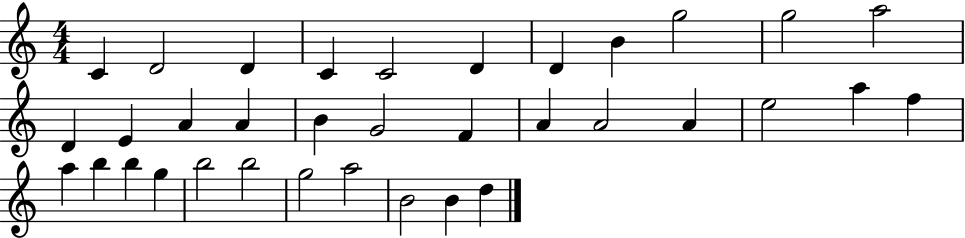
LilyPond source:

{
  \clef treble
  \numericTimeSignature
  \time 4/4
  \key c \major
  c'4 d'2 d'4 | c'4 c'2 d'4 | d'4 b'4 g''2 | g''2 a''2 | \break d'4 e'4 a'4 a'4 | b'4 g'2 f'4 | a'4 a'2 a'4 | e''2 a''4 f''4 | \break a''4 b''4 b''4 g''4 | b''2 b''2 | g''2 a''2 | b'2 b'4 d''4 | \break \bar "|."
}